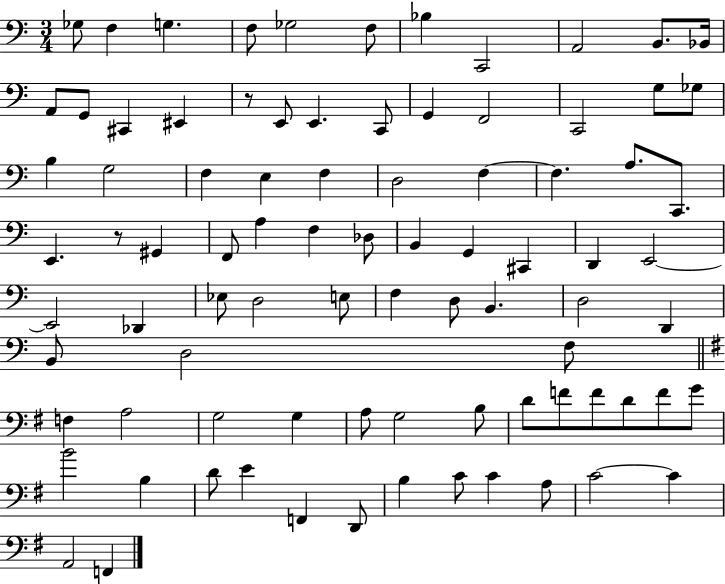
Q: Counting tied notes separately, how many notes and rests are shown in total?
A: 86